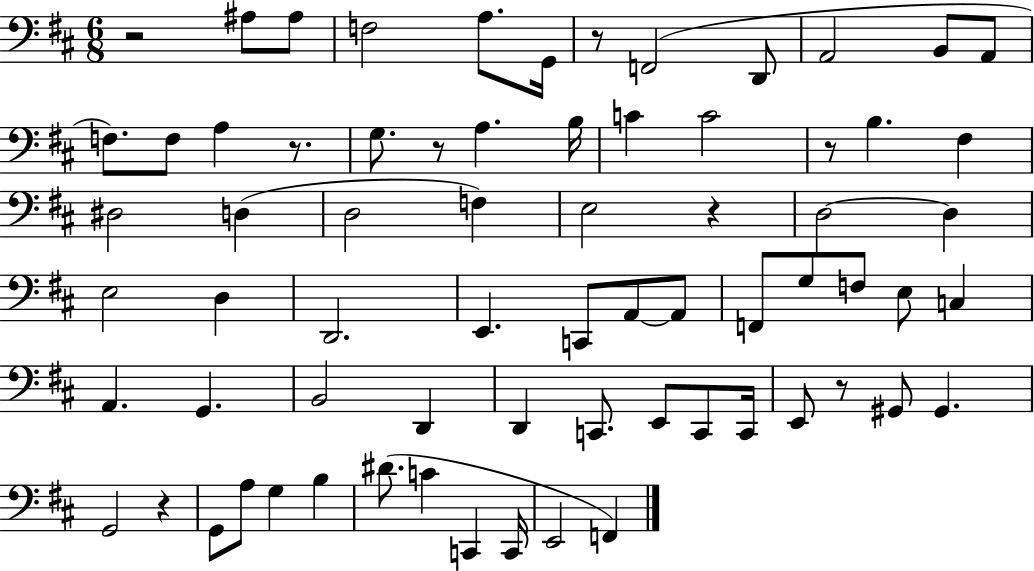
{
  \clef bass
  \numericTimeSignature
  \time 6/8
  \key d \major
  r2 ais8 ais8 | f2 a8. g,16 | r8 f,2( d,8 | a,2 b,8 a,8 | \break f8.) f8 a4 r8. | g8. r8 a4. b16 | c'4 c'2 | r8 b4. fis4 | \break dis2 d4( | d2 f4) | e2 r4 | d2~ d4 | \break e2 d4 | d,2. | e,4. c,8 a,8~ a,8 | f,8 g8 f8 e8 c4 | \break a,4. g,4. | b,2 d,4 | d,4 c,8. e,8 c,8 c,16 | e,8 r8 gis,8 gis,4. | \break g,2 r4 | g,8 a8 g4 b4 | dis'8.( c'4 c,4 c,16 | e,2 f,4) | \break \bar "|."
}